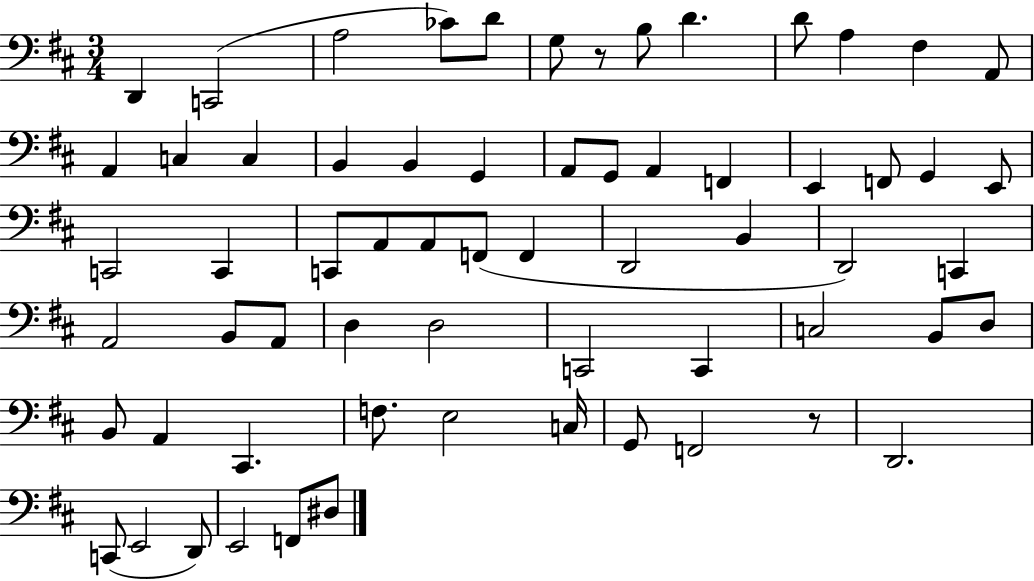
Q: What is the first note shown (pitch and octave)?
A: D2